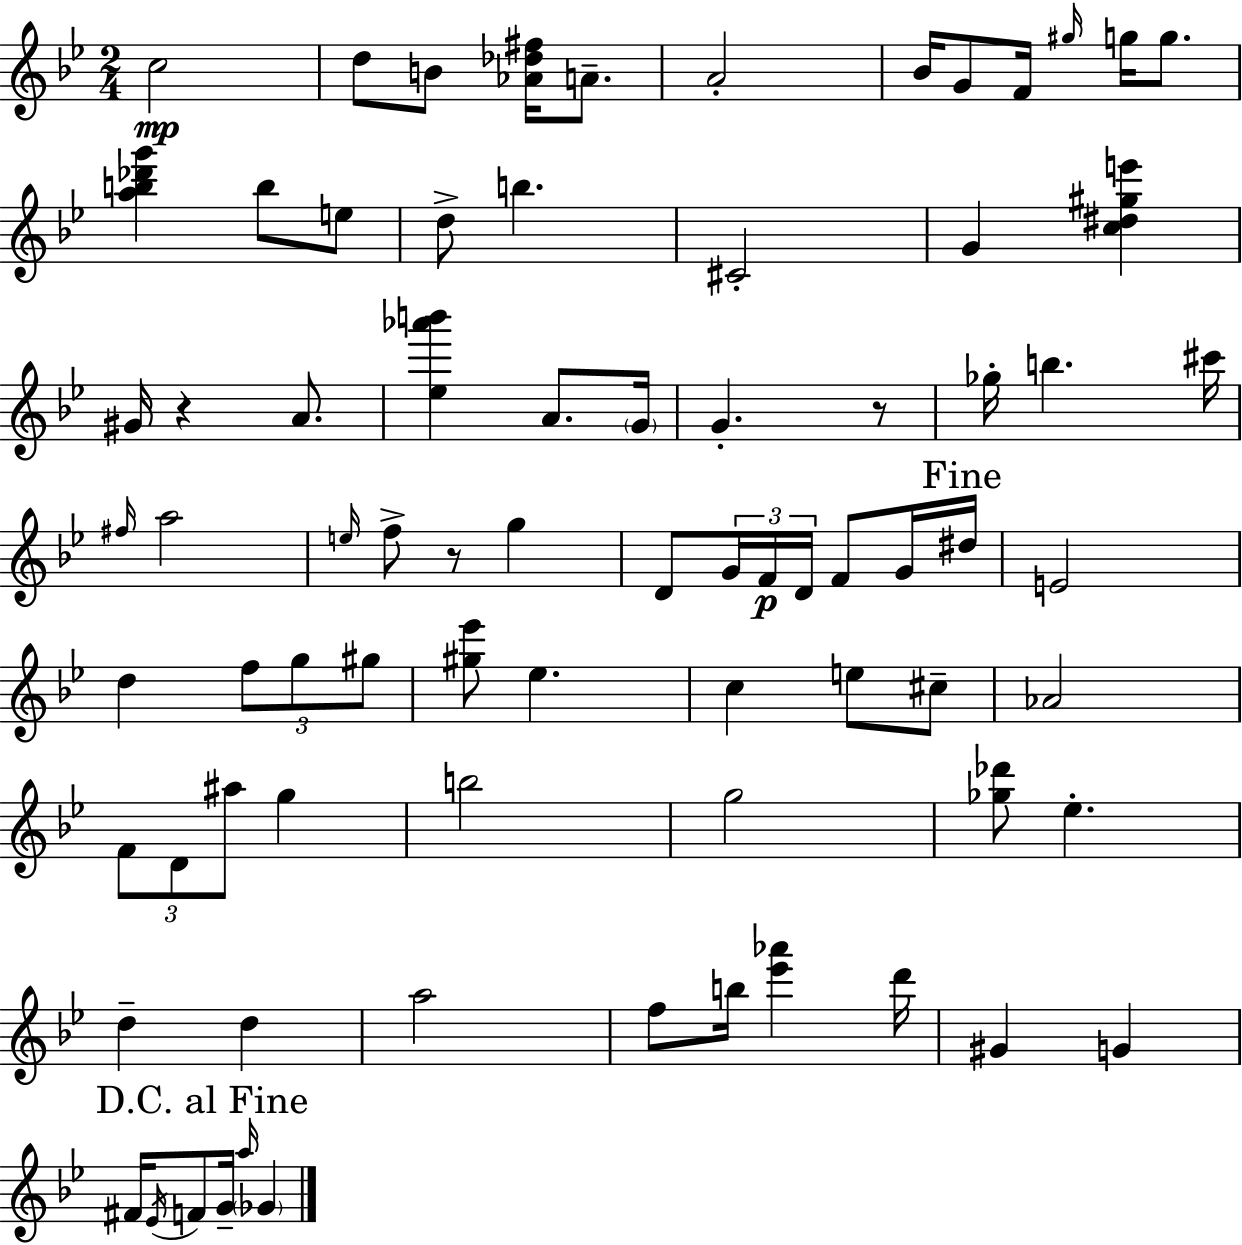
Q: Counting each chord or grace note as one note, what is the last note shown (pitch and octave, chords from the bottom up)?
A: Gb4